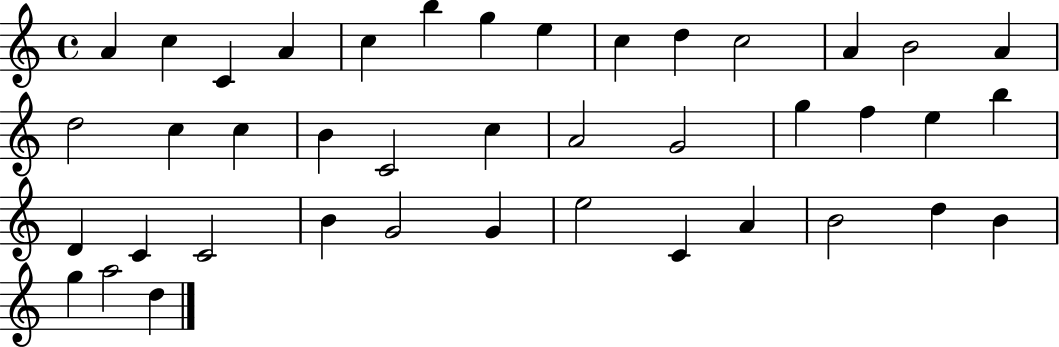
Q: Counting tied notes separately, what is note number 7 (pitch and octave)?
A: G5